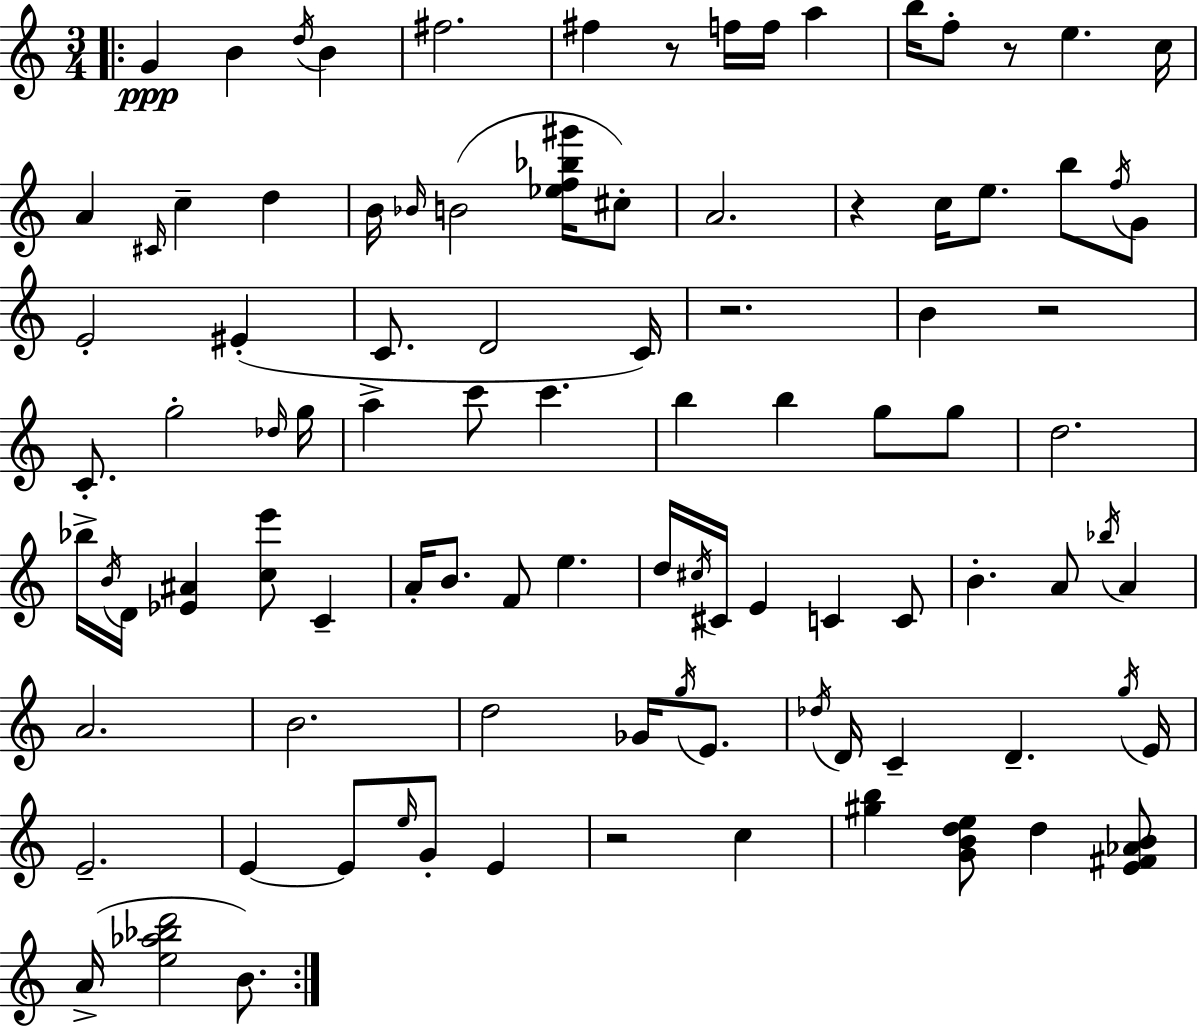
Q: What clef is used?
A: treble